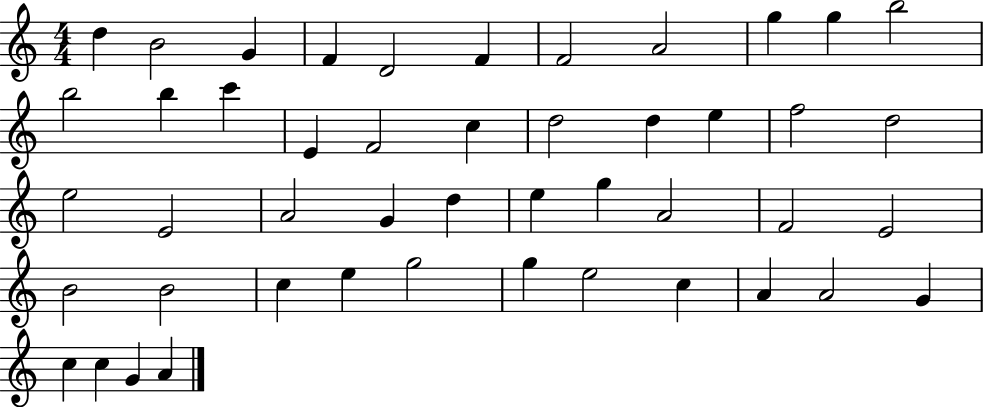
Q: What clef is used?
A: treble